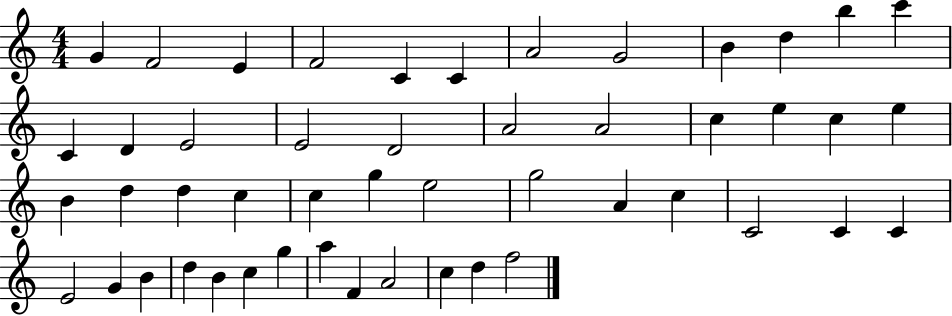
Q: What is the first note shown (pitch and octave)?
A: G4